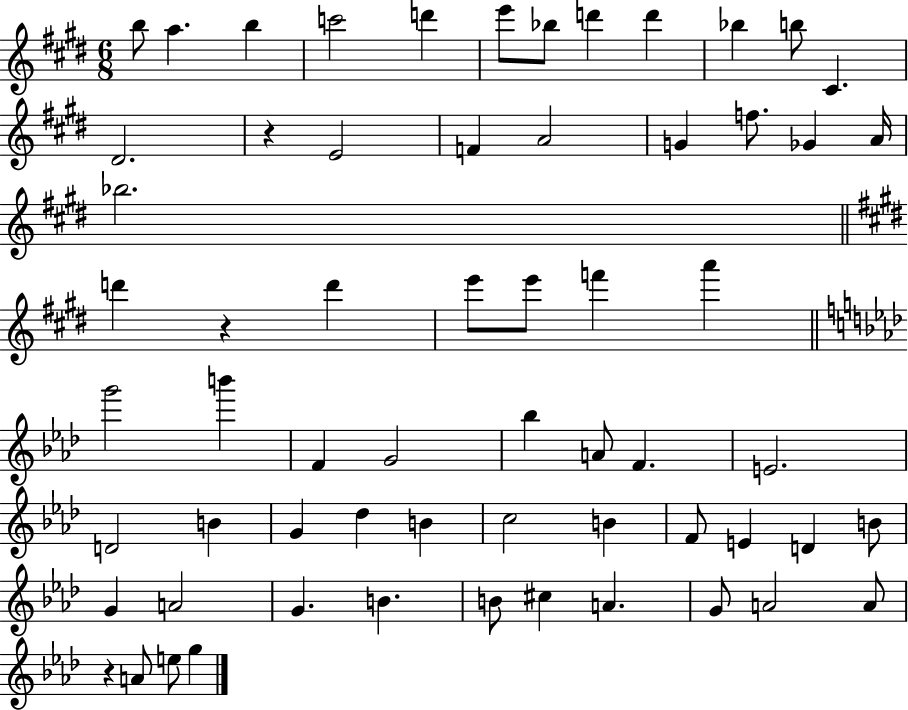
{
  \clef treble
  \numericTimeSignature
  \time 6/8
  \key e \major
  b''8 a''4. b''4 | c'''2 d'''4 | e'''8 bes''8 d'''4 d'''4 | bes''4 b''8 cis'4. | \break dis'2. | r4 e'2 | f'4 a'2 | g'4 f''8. ges'4 a'16 | \break bes''2. | \bar "||" \break \key e \major d'''4 r4 d'''4 | e'''8 e'''8 f'''4 a'''4 | \bar "||" \break \key f \minor g'''2 b'''4 | f'4 g'2 | bes''4 a'8 f'4. | e'2. | \break d'2 b'4 | g'4 des''4 b'4 | c''2 b'4 | f'8 e'4 d'4 b'8 | \break g'4 a'2 | g'4. b'4. | b'8 cis''4 a'4. | g'8 a'2 a'8 | \break r4 a'8 e''8 g''4 | \bar "|."
}